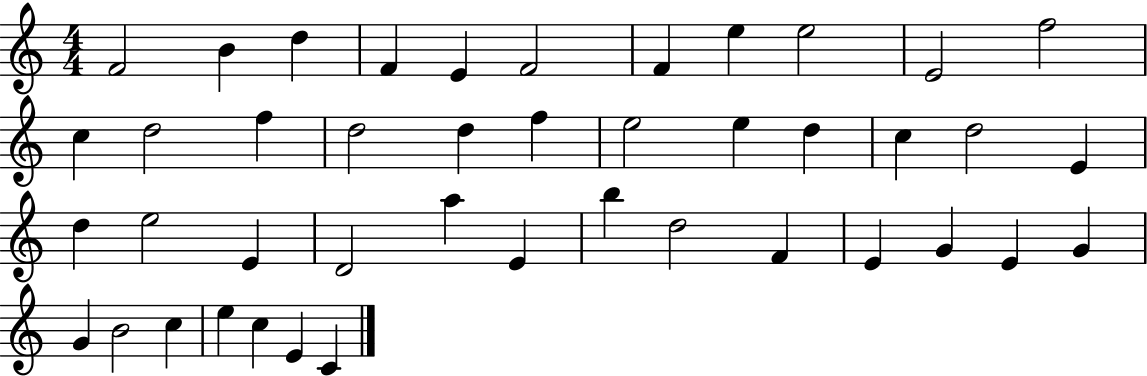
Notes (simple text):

F4/h B4/q D5/q F4/q E4/q F4/h F4/q E5/q E5/h E4/h F5/h C5/q D5/h F5/q D5/h D5/q F5/q E5/h E5/q D5/q C5/q D5/h E4/q D5/q E5/h E4/q D4/h A5/q E4/q B5/q D5/h F4/q E4/q G4/q E4/q G4/q G4/q B4/h C5/q E5/q C5/q E4/q C4/q